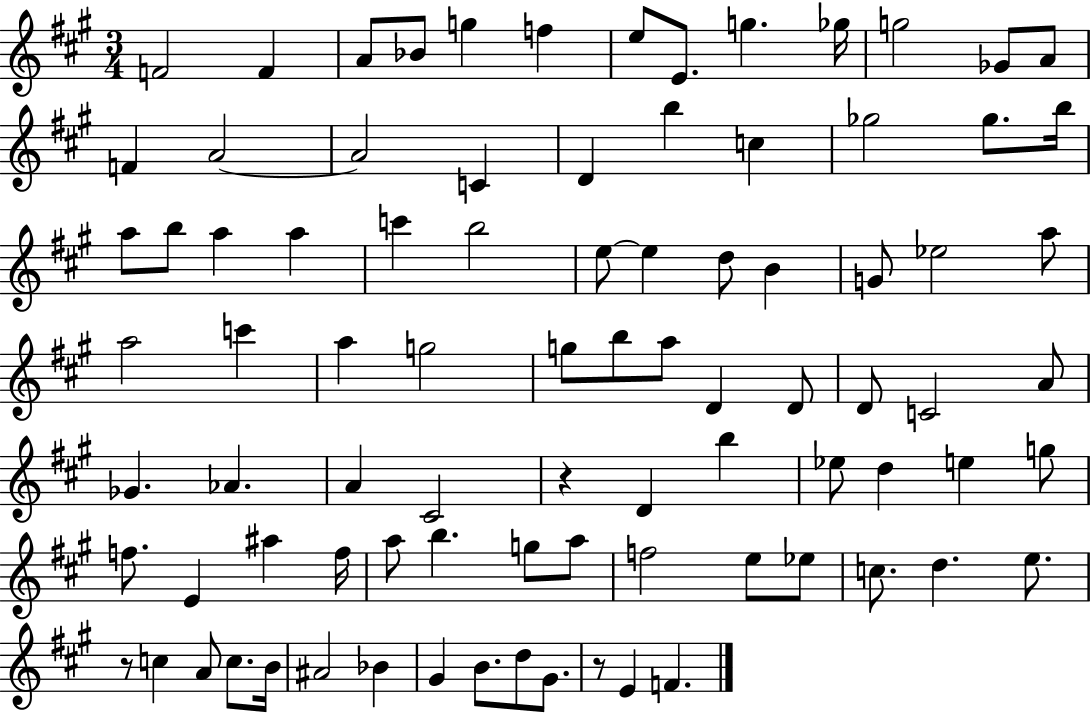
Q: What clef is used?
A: treble